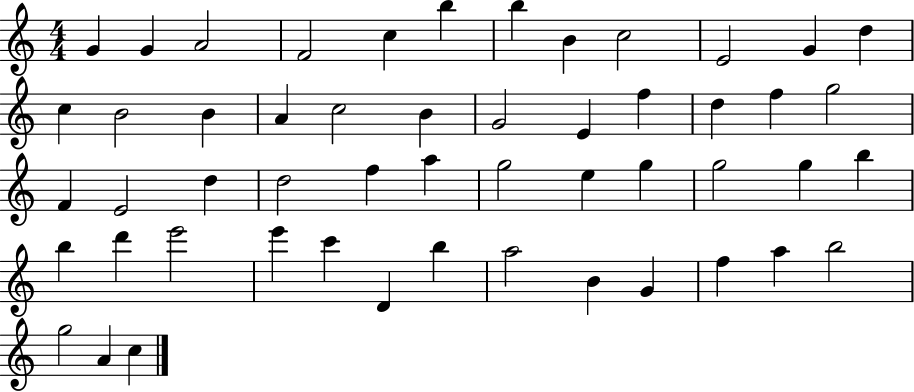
X:1
T:
M:4/4
L:1/8
K:C
G2 G2 A4 | F4 c2 b2 | b2 B2 c4 | E4 G2 d2 |
c2 B4 B2 | A2 c4 B2 | G4 E2 f2 | d2 f2 g4 |
F2 E4 d2 | d4 f2 a2 | g4 e2 g2 | g4 g2 b2 |
b2 d'2 e'4 | e'2 c'2 D2 b2 | a4 B2 G2 | f2 a2 b4 |
g4 A2 c2 |]